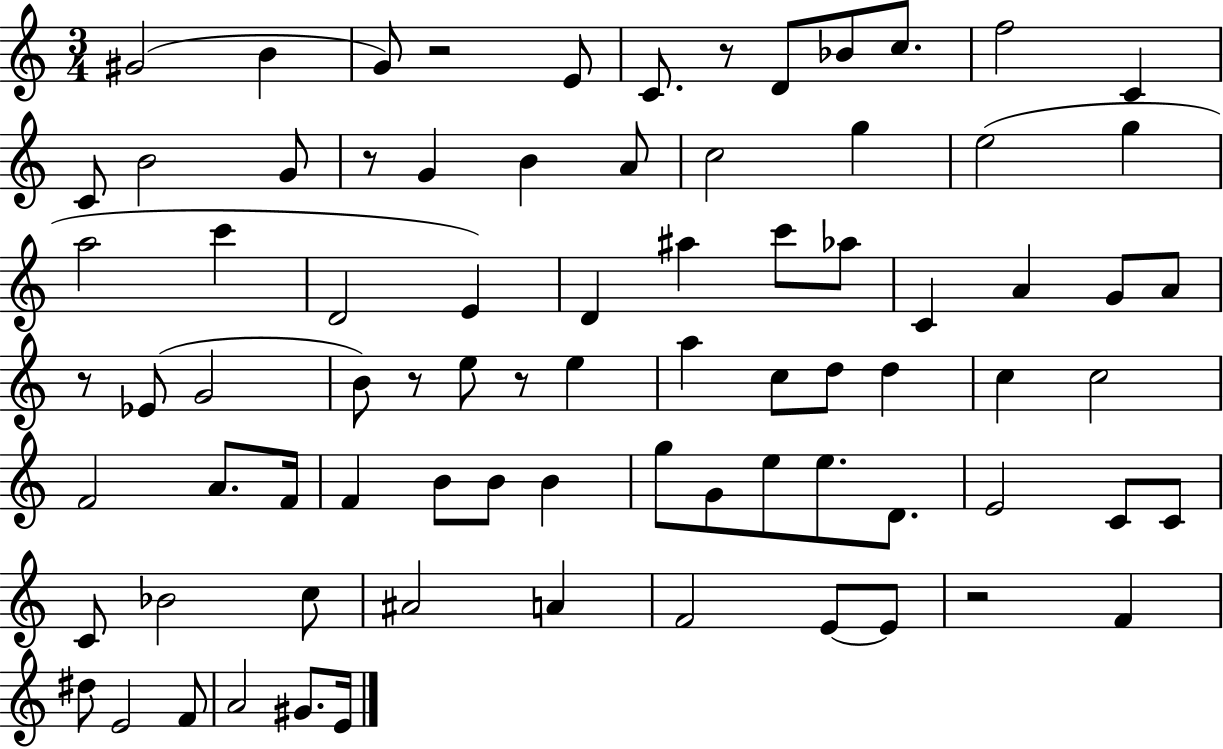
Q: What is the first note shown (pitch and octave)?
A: G#4